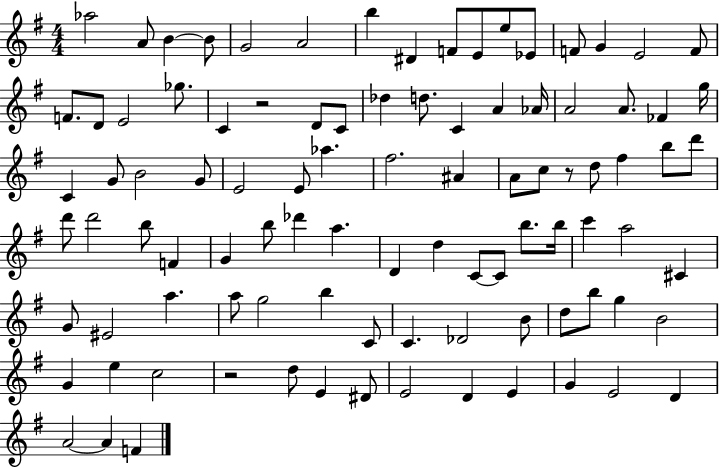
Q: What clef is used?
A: treble